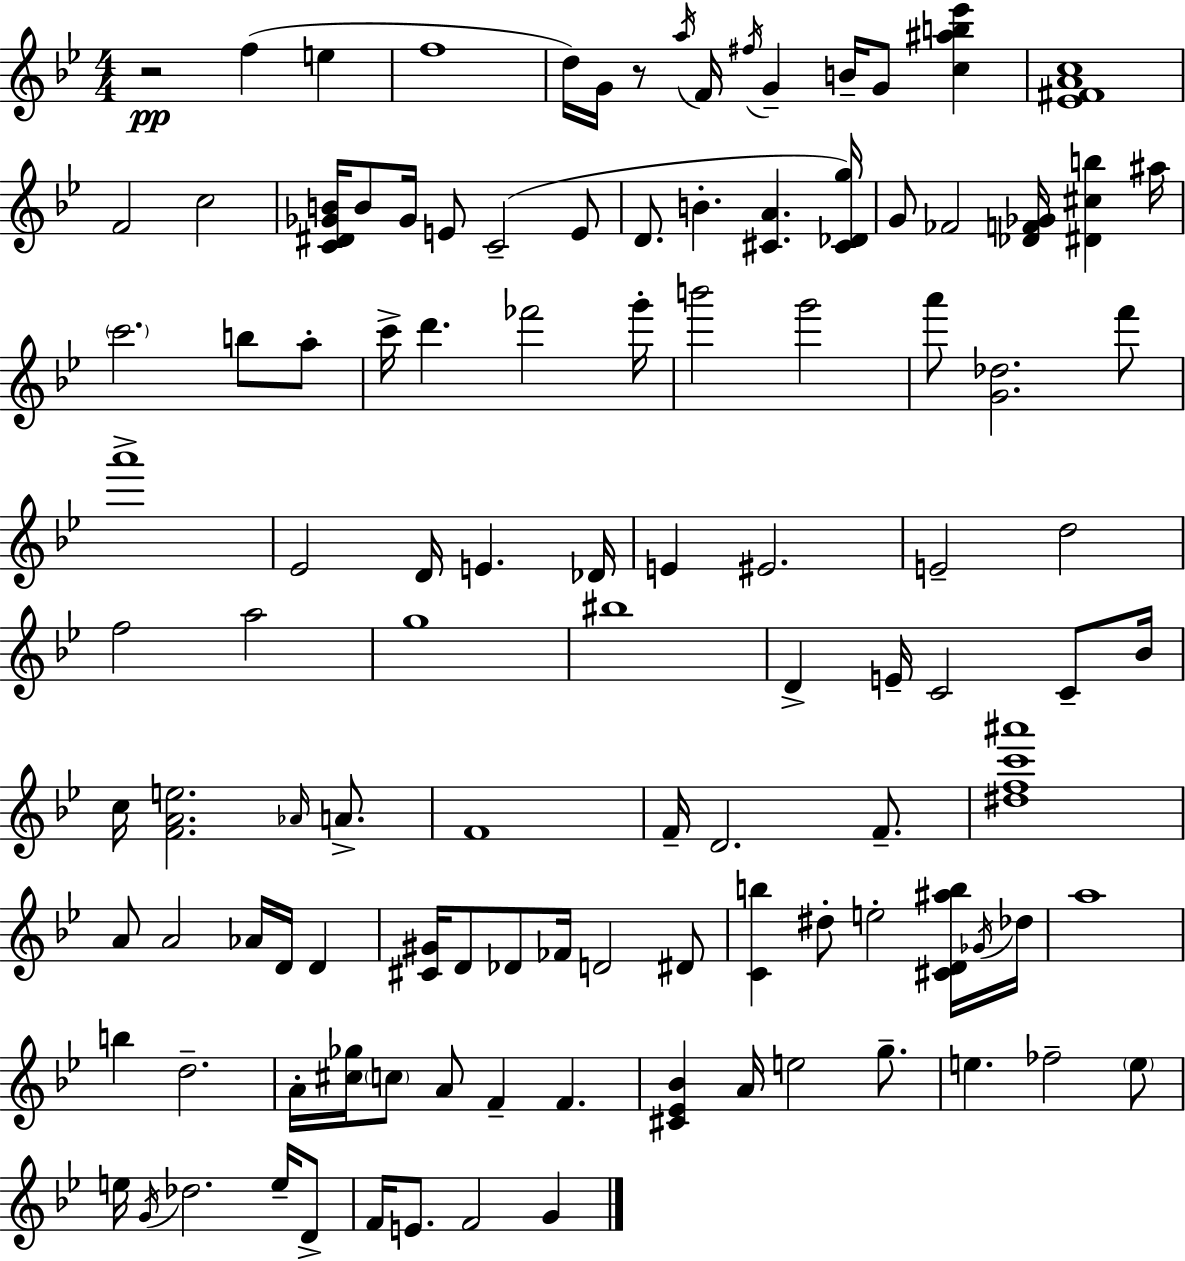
R/h F5/q E5/q F5/w D5/s G4/s R/e {A5/s} F4/s {F#5/s} G4/q B4/s G4/e [C5,A#5,B5,Eb6]/q [Eb4,F#4,A4,C5]/w F4/h C5/h [C4,D#4,Gb4,B4]/s B4/e Gb4/s E4/e C4/h E4/e D4/e. B4/q. [C#4,A4]/q. [C#4,Db4,G5]/s G4/e Fb4/h [Db4,F4,Gb4]/s [D#4,C#5,B5]/q A#5/s C6/h. B5/e A5/e C6/s D6/q. Fb6/h G6/s B6/h G6/h A6/e [G4,Db5]/h. F6/e A6/w Eb4/h D4/s E4/q. Db4/s E4/q E#4/h. E4/h D5/h F5/h A5/h G5/w B#5/w D4/q E4/s C4/h C4/e Bb4/s C5/s [F4,A4,E5]/h. {Ab4/s} A4/e. F4/w F4/s D4/h. F4/e. [D#5,F5,C6,A#6]/w A4/e A4/h Ab4/s D4/s D4/q [C#4,G#4]/s D4/e Db4/e Fb4/s D4/h D#4/e [C4,B5]/q D#5/e E5/h [C#4,D4,A#5,B5]/s {Gb4/s} Db5/s A5/w B5/q D5/h. A4/s [C#5,Gb5]/s C5/e A4/e F4/q F4/q. [C#4,Eb4,Bb4]/q A4/s E5/h G5/e. E5/q. Fb5/h E5/e E5/s {G4/s} Db5/h. E5/s D4/e F4/s E4/e. F4/h G4/q